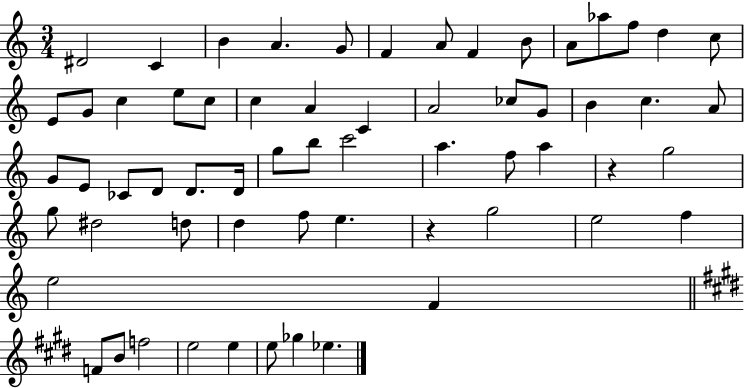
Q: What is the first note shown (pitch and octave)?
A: D#4